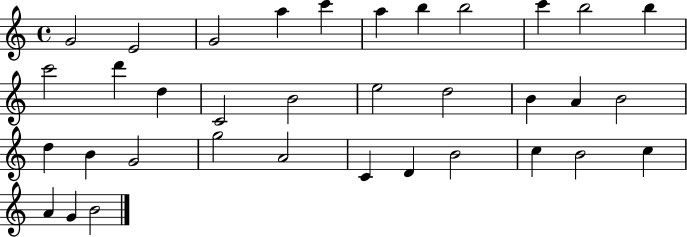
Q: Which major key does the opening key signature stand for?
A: C major